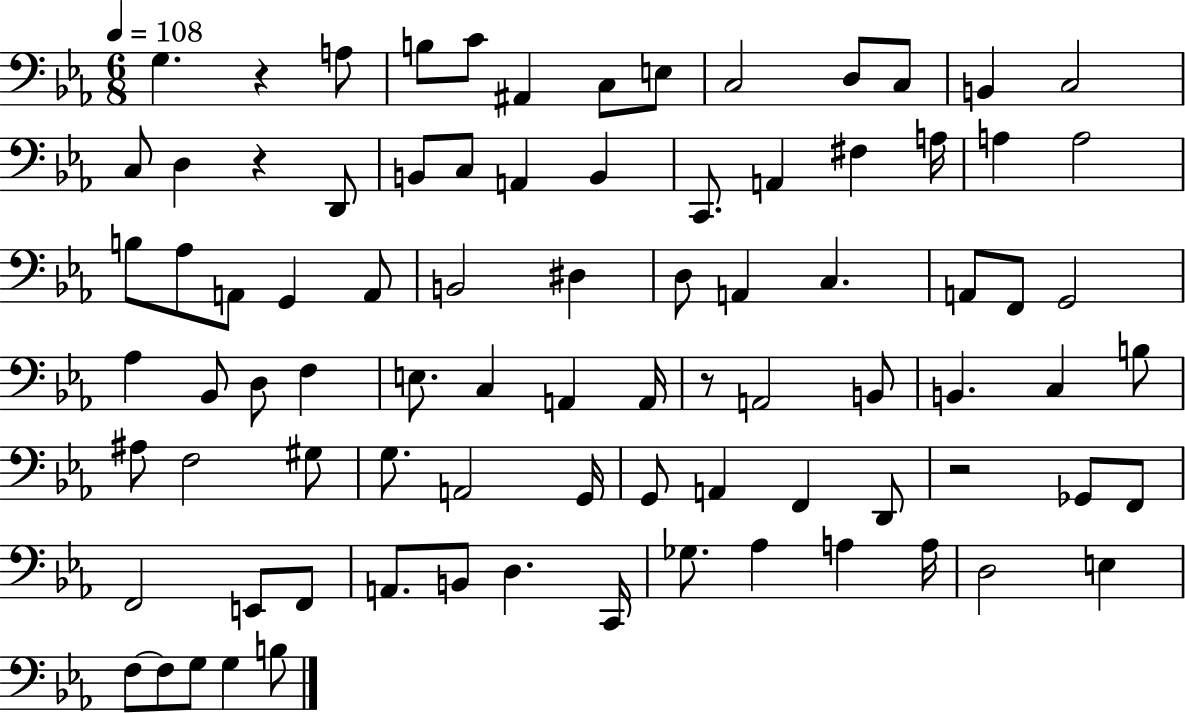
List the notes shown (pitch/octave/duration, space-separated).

G3/q. R/q A3/e B3/e C4/e A#2/q C3/e E3/e C3/h D3/e C3/e B2/q C3/h C3/e D3/q R/q D2/e B2/e C3/e A2/q B2/q C2/e. A2/q F#3/q A3/s A3/q A3/h B3/e Ab3/e A2/e G2/q A2/e B2/h D#3/q D3/e A2/q C3/q. A2/e F2/e G2/h Ab3/q Bb2/e D3/e F3/q E3/e. C3/q A2/q A2/s R/e A2/h B2/e B2/q. C3/q B3/e A#3/e F3/h G#3/e G3/e. A2/h G2/s G2/e A2/q F2/q D2/e R/h Gb2/e F2/e F2/h E2/e F2/e A2/e. B2/e D3/q. C2/s Gb3/e. Ab3/q A3/q A3/s D3/h E3/q F3/e F3/e G3/e G3/q B3/e